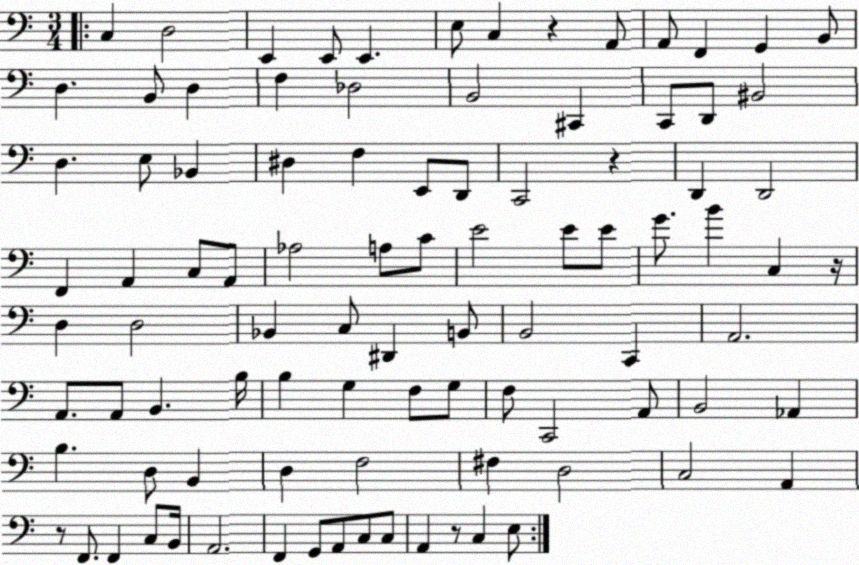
X:1
T:
M:3/4
L:1/8
K:C clef=bass
|: C,2 D,4 | E,,2 E,, E,,3 | E, C,2 z2 A,, | A,, F,,2 G,,2 B,, |
D,3 B,, D,2 | F,2 _D,4 | B,,4 ^C,,2 | C,, D,, ^B,,4 |
D,3 E, _B,,2 | ^D,2 F,2 E,, =D,, | C,,4 z2 | D,,2 D,,4 |
F,,2 A,,2 C, A,, | _A,4 =A, C | E4 E E | G3/2 B2 C,2 z/2 |
D,2 D,4 | _B,,2 C, ^D,,2 =B,, | B,,4 C,,2 | A,,6 |
A,,3/2 A,, B,,3 B,/2 | B,2 G,2 F, G, | F, C,,4 A,, | B,,4 _A,,2 |
B,3 D, B,,2 | D,2 F,4 | ^F,2 D,4 | C,4 A,,2 |
z F,,3/2 F,,2 C, B,,/2 | A,,6 | F,,2 G,, A,, C, C, | A,,2 z C,2 E, :|